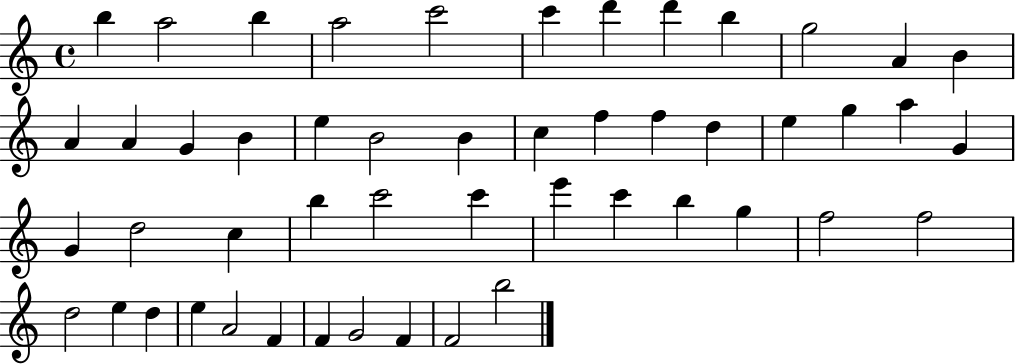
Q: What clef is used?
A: treble